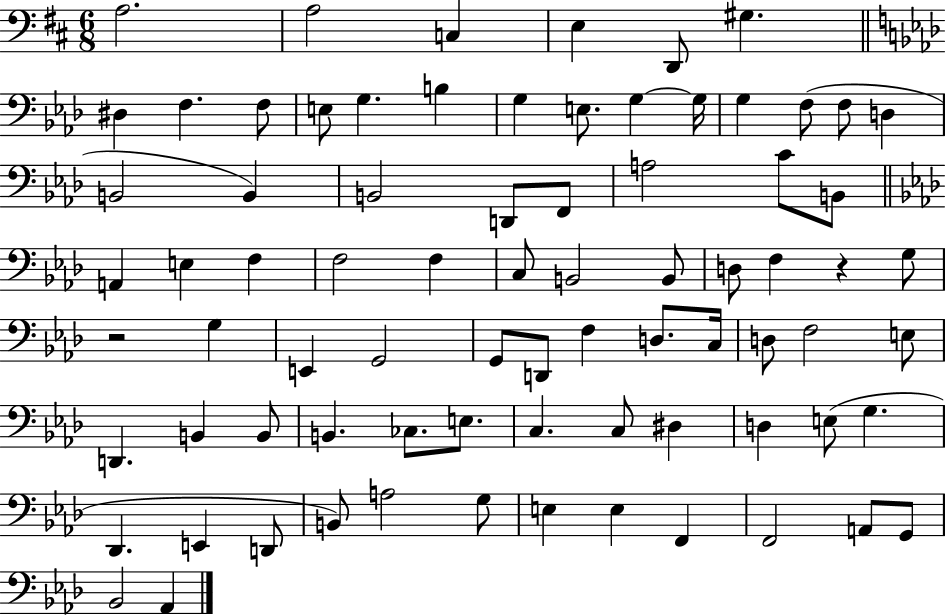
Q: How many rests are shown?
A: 2